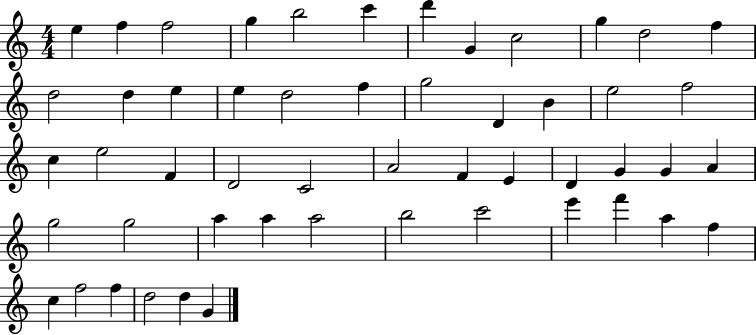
E5/q F5/q F5/h G5/q B5/h C6/q D6/q G4/q C5/h G5/q D5/h F5/q D5/h D5/q E5/q E5/q D5/h F5/q G5/h D4/q B4/q E5/h F5/h C5/q E5/h F4/q D4/h C4/h A4/h F4/q E4/q D4/q G4/q G4/q A4/q G5/h G5/h A5/q A5/q A5/h B5/h C6/h E6/q F6/q A5/q F5/q C5/q F5/h F5/q D5/h D5/q G4/q